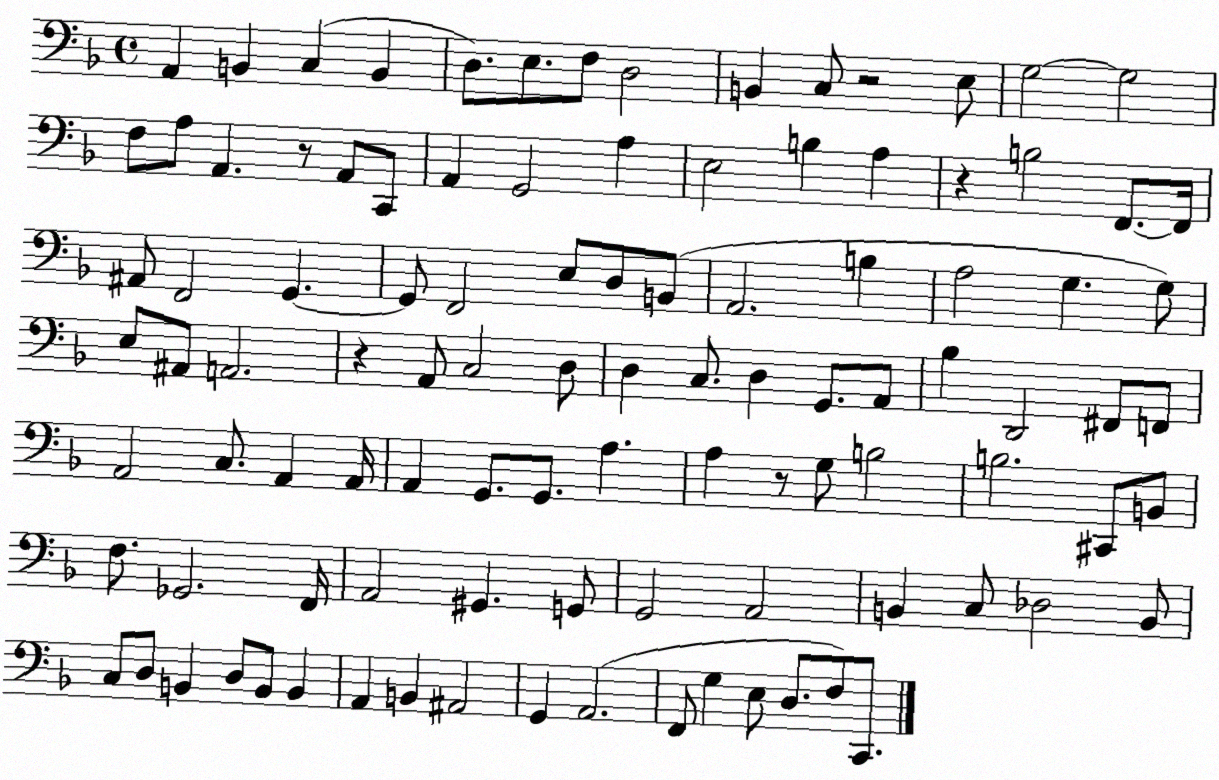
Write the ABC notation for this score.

X:1
T:
M:C
L:1/8
K:F clef=bass
A,,2 =B,,2 (C,2 =B,,2 | D,3/2) E,3/2 F, D,4 | =B,,2 C, z4 E, | G,4- G,4 |
F, A, A,,3 z A,, C,, | A,,2 G,,4 A,2 | E,4 =B,2 A,2 | z2 =B,4 F,,3/2- F,,/2 |
^A,, F,,4 G,,3- | G,, F,,4 E, D, (=B,, | A,,6 =B,2 | A,4 G,3 G,) |
E, ^A,, =A,,6 | z2 A,, C,4 D, | D,2 C,3/2 D,2 G,,3/2 A,, | B,2 D,,4 ^F,, =F,, |
A,,4 C,3/2 A,,2 A,,/2 | A,,2 G,,3/2 G,,3/2 A,3 | A,2 z G, =B,4 | =B,6 ^C,, =B,, |
F,3/2 _G,,6 F,,/2 | A,,4 ^G,,3 =G,, | G,,4 A,,4 | =B,,2 C, _D,4 =B,, |
C, D, =B,,2 D, =B,, =B,,2 | A,,2 =B,,2 ^A,,4 | G,,2 (A,,6 | F,, G,2 E, D,3/2 F,) C,,3/2 |]